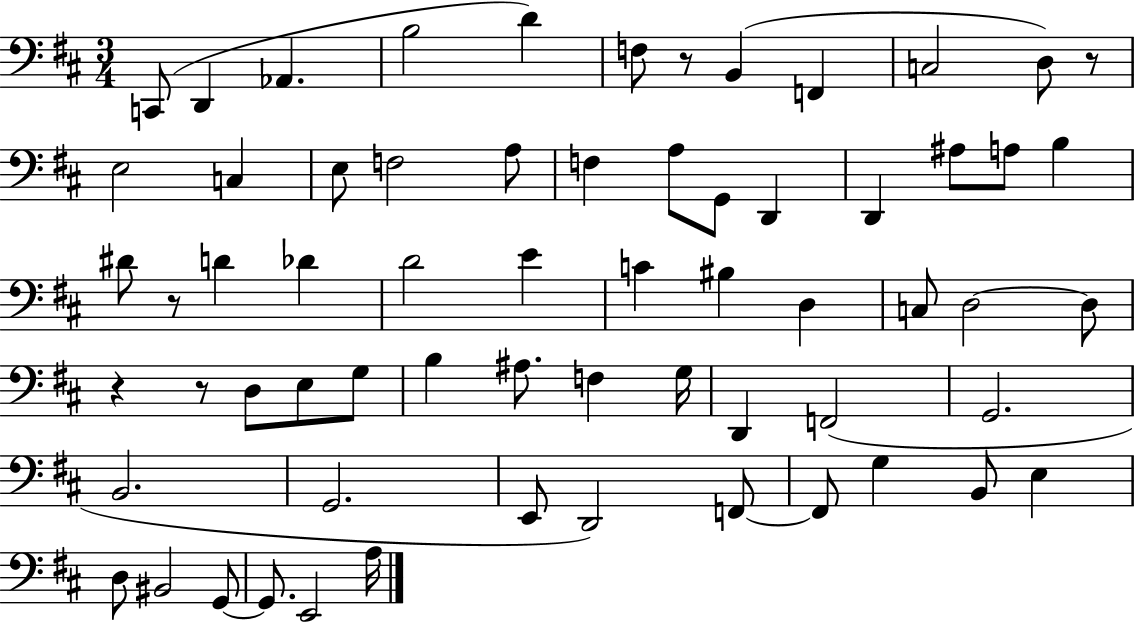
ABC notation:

X:1
T:
M:3/4
L:1/8
K:D clef=bass
(=C,, D,,2 _A,,3 | B,4 D2) | =F, z (B,,2 =F,,2 | =C,4 D,) z |
E,4 =C,2 | E, =F,4 A, | =F,2 A, G,, D,,2 | D,,2 ^A, =A, B,2 |
^D z =D2 _D2 | D4 E2 | =C2 ^B,2 D,2 | =C, D,4- D, |
z2 z D, E, G, | B,2 ^A,3/2 =F,2 G,/2 | D,,2 (=F,,4 | G,,6 |
B,,6 | G,,6 | E,, D,,4) =F,,- | =F,, G,2 B,, E,2 |
D, ^B,,4 G,,- | G,,3/2 E,,4 A,/2 |]